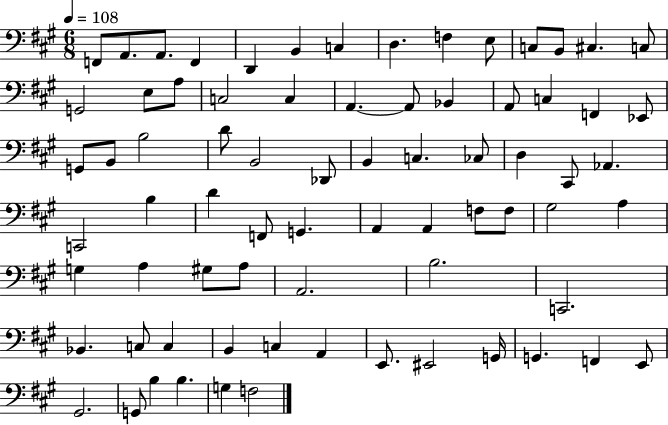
F2/e A2/e. A2/e. F2/q D2/q B2/q C3/q D3/q. F3/q E3/e C3/e B2/e C#3/q. C3/e G2/h E3/e A3/e C3/h C3/q A2/q. A2/e Bb2/q A2/e C3/q F2/q Eb2/e G2/e B2/e B3/h D4/e B2/h Db2/e B2/q C3/q. Cb3/e D3/q C#2/e Ab2/q. C2/h B3/q D4/q F2/e G2/q. A2/q A2/q F3/e F3/e G#3/h A3/q G3/q A3/q G#3/e A3/e A2/h. B3/h. C2/h. Bb2/q. C3/e C3/q B2/q C3/q A2/q E2/e. E#2/h G2/s G2/q. F2/q E2/e G#2/h. G2/e B3/q B3/q. G3/q F3/h